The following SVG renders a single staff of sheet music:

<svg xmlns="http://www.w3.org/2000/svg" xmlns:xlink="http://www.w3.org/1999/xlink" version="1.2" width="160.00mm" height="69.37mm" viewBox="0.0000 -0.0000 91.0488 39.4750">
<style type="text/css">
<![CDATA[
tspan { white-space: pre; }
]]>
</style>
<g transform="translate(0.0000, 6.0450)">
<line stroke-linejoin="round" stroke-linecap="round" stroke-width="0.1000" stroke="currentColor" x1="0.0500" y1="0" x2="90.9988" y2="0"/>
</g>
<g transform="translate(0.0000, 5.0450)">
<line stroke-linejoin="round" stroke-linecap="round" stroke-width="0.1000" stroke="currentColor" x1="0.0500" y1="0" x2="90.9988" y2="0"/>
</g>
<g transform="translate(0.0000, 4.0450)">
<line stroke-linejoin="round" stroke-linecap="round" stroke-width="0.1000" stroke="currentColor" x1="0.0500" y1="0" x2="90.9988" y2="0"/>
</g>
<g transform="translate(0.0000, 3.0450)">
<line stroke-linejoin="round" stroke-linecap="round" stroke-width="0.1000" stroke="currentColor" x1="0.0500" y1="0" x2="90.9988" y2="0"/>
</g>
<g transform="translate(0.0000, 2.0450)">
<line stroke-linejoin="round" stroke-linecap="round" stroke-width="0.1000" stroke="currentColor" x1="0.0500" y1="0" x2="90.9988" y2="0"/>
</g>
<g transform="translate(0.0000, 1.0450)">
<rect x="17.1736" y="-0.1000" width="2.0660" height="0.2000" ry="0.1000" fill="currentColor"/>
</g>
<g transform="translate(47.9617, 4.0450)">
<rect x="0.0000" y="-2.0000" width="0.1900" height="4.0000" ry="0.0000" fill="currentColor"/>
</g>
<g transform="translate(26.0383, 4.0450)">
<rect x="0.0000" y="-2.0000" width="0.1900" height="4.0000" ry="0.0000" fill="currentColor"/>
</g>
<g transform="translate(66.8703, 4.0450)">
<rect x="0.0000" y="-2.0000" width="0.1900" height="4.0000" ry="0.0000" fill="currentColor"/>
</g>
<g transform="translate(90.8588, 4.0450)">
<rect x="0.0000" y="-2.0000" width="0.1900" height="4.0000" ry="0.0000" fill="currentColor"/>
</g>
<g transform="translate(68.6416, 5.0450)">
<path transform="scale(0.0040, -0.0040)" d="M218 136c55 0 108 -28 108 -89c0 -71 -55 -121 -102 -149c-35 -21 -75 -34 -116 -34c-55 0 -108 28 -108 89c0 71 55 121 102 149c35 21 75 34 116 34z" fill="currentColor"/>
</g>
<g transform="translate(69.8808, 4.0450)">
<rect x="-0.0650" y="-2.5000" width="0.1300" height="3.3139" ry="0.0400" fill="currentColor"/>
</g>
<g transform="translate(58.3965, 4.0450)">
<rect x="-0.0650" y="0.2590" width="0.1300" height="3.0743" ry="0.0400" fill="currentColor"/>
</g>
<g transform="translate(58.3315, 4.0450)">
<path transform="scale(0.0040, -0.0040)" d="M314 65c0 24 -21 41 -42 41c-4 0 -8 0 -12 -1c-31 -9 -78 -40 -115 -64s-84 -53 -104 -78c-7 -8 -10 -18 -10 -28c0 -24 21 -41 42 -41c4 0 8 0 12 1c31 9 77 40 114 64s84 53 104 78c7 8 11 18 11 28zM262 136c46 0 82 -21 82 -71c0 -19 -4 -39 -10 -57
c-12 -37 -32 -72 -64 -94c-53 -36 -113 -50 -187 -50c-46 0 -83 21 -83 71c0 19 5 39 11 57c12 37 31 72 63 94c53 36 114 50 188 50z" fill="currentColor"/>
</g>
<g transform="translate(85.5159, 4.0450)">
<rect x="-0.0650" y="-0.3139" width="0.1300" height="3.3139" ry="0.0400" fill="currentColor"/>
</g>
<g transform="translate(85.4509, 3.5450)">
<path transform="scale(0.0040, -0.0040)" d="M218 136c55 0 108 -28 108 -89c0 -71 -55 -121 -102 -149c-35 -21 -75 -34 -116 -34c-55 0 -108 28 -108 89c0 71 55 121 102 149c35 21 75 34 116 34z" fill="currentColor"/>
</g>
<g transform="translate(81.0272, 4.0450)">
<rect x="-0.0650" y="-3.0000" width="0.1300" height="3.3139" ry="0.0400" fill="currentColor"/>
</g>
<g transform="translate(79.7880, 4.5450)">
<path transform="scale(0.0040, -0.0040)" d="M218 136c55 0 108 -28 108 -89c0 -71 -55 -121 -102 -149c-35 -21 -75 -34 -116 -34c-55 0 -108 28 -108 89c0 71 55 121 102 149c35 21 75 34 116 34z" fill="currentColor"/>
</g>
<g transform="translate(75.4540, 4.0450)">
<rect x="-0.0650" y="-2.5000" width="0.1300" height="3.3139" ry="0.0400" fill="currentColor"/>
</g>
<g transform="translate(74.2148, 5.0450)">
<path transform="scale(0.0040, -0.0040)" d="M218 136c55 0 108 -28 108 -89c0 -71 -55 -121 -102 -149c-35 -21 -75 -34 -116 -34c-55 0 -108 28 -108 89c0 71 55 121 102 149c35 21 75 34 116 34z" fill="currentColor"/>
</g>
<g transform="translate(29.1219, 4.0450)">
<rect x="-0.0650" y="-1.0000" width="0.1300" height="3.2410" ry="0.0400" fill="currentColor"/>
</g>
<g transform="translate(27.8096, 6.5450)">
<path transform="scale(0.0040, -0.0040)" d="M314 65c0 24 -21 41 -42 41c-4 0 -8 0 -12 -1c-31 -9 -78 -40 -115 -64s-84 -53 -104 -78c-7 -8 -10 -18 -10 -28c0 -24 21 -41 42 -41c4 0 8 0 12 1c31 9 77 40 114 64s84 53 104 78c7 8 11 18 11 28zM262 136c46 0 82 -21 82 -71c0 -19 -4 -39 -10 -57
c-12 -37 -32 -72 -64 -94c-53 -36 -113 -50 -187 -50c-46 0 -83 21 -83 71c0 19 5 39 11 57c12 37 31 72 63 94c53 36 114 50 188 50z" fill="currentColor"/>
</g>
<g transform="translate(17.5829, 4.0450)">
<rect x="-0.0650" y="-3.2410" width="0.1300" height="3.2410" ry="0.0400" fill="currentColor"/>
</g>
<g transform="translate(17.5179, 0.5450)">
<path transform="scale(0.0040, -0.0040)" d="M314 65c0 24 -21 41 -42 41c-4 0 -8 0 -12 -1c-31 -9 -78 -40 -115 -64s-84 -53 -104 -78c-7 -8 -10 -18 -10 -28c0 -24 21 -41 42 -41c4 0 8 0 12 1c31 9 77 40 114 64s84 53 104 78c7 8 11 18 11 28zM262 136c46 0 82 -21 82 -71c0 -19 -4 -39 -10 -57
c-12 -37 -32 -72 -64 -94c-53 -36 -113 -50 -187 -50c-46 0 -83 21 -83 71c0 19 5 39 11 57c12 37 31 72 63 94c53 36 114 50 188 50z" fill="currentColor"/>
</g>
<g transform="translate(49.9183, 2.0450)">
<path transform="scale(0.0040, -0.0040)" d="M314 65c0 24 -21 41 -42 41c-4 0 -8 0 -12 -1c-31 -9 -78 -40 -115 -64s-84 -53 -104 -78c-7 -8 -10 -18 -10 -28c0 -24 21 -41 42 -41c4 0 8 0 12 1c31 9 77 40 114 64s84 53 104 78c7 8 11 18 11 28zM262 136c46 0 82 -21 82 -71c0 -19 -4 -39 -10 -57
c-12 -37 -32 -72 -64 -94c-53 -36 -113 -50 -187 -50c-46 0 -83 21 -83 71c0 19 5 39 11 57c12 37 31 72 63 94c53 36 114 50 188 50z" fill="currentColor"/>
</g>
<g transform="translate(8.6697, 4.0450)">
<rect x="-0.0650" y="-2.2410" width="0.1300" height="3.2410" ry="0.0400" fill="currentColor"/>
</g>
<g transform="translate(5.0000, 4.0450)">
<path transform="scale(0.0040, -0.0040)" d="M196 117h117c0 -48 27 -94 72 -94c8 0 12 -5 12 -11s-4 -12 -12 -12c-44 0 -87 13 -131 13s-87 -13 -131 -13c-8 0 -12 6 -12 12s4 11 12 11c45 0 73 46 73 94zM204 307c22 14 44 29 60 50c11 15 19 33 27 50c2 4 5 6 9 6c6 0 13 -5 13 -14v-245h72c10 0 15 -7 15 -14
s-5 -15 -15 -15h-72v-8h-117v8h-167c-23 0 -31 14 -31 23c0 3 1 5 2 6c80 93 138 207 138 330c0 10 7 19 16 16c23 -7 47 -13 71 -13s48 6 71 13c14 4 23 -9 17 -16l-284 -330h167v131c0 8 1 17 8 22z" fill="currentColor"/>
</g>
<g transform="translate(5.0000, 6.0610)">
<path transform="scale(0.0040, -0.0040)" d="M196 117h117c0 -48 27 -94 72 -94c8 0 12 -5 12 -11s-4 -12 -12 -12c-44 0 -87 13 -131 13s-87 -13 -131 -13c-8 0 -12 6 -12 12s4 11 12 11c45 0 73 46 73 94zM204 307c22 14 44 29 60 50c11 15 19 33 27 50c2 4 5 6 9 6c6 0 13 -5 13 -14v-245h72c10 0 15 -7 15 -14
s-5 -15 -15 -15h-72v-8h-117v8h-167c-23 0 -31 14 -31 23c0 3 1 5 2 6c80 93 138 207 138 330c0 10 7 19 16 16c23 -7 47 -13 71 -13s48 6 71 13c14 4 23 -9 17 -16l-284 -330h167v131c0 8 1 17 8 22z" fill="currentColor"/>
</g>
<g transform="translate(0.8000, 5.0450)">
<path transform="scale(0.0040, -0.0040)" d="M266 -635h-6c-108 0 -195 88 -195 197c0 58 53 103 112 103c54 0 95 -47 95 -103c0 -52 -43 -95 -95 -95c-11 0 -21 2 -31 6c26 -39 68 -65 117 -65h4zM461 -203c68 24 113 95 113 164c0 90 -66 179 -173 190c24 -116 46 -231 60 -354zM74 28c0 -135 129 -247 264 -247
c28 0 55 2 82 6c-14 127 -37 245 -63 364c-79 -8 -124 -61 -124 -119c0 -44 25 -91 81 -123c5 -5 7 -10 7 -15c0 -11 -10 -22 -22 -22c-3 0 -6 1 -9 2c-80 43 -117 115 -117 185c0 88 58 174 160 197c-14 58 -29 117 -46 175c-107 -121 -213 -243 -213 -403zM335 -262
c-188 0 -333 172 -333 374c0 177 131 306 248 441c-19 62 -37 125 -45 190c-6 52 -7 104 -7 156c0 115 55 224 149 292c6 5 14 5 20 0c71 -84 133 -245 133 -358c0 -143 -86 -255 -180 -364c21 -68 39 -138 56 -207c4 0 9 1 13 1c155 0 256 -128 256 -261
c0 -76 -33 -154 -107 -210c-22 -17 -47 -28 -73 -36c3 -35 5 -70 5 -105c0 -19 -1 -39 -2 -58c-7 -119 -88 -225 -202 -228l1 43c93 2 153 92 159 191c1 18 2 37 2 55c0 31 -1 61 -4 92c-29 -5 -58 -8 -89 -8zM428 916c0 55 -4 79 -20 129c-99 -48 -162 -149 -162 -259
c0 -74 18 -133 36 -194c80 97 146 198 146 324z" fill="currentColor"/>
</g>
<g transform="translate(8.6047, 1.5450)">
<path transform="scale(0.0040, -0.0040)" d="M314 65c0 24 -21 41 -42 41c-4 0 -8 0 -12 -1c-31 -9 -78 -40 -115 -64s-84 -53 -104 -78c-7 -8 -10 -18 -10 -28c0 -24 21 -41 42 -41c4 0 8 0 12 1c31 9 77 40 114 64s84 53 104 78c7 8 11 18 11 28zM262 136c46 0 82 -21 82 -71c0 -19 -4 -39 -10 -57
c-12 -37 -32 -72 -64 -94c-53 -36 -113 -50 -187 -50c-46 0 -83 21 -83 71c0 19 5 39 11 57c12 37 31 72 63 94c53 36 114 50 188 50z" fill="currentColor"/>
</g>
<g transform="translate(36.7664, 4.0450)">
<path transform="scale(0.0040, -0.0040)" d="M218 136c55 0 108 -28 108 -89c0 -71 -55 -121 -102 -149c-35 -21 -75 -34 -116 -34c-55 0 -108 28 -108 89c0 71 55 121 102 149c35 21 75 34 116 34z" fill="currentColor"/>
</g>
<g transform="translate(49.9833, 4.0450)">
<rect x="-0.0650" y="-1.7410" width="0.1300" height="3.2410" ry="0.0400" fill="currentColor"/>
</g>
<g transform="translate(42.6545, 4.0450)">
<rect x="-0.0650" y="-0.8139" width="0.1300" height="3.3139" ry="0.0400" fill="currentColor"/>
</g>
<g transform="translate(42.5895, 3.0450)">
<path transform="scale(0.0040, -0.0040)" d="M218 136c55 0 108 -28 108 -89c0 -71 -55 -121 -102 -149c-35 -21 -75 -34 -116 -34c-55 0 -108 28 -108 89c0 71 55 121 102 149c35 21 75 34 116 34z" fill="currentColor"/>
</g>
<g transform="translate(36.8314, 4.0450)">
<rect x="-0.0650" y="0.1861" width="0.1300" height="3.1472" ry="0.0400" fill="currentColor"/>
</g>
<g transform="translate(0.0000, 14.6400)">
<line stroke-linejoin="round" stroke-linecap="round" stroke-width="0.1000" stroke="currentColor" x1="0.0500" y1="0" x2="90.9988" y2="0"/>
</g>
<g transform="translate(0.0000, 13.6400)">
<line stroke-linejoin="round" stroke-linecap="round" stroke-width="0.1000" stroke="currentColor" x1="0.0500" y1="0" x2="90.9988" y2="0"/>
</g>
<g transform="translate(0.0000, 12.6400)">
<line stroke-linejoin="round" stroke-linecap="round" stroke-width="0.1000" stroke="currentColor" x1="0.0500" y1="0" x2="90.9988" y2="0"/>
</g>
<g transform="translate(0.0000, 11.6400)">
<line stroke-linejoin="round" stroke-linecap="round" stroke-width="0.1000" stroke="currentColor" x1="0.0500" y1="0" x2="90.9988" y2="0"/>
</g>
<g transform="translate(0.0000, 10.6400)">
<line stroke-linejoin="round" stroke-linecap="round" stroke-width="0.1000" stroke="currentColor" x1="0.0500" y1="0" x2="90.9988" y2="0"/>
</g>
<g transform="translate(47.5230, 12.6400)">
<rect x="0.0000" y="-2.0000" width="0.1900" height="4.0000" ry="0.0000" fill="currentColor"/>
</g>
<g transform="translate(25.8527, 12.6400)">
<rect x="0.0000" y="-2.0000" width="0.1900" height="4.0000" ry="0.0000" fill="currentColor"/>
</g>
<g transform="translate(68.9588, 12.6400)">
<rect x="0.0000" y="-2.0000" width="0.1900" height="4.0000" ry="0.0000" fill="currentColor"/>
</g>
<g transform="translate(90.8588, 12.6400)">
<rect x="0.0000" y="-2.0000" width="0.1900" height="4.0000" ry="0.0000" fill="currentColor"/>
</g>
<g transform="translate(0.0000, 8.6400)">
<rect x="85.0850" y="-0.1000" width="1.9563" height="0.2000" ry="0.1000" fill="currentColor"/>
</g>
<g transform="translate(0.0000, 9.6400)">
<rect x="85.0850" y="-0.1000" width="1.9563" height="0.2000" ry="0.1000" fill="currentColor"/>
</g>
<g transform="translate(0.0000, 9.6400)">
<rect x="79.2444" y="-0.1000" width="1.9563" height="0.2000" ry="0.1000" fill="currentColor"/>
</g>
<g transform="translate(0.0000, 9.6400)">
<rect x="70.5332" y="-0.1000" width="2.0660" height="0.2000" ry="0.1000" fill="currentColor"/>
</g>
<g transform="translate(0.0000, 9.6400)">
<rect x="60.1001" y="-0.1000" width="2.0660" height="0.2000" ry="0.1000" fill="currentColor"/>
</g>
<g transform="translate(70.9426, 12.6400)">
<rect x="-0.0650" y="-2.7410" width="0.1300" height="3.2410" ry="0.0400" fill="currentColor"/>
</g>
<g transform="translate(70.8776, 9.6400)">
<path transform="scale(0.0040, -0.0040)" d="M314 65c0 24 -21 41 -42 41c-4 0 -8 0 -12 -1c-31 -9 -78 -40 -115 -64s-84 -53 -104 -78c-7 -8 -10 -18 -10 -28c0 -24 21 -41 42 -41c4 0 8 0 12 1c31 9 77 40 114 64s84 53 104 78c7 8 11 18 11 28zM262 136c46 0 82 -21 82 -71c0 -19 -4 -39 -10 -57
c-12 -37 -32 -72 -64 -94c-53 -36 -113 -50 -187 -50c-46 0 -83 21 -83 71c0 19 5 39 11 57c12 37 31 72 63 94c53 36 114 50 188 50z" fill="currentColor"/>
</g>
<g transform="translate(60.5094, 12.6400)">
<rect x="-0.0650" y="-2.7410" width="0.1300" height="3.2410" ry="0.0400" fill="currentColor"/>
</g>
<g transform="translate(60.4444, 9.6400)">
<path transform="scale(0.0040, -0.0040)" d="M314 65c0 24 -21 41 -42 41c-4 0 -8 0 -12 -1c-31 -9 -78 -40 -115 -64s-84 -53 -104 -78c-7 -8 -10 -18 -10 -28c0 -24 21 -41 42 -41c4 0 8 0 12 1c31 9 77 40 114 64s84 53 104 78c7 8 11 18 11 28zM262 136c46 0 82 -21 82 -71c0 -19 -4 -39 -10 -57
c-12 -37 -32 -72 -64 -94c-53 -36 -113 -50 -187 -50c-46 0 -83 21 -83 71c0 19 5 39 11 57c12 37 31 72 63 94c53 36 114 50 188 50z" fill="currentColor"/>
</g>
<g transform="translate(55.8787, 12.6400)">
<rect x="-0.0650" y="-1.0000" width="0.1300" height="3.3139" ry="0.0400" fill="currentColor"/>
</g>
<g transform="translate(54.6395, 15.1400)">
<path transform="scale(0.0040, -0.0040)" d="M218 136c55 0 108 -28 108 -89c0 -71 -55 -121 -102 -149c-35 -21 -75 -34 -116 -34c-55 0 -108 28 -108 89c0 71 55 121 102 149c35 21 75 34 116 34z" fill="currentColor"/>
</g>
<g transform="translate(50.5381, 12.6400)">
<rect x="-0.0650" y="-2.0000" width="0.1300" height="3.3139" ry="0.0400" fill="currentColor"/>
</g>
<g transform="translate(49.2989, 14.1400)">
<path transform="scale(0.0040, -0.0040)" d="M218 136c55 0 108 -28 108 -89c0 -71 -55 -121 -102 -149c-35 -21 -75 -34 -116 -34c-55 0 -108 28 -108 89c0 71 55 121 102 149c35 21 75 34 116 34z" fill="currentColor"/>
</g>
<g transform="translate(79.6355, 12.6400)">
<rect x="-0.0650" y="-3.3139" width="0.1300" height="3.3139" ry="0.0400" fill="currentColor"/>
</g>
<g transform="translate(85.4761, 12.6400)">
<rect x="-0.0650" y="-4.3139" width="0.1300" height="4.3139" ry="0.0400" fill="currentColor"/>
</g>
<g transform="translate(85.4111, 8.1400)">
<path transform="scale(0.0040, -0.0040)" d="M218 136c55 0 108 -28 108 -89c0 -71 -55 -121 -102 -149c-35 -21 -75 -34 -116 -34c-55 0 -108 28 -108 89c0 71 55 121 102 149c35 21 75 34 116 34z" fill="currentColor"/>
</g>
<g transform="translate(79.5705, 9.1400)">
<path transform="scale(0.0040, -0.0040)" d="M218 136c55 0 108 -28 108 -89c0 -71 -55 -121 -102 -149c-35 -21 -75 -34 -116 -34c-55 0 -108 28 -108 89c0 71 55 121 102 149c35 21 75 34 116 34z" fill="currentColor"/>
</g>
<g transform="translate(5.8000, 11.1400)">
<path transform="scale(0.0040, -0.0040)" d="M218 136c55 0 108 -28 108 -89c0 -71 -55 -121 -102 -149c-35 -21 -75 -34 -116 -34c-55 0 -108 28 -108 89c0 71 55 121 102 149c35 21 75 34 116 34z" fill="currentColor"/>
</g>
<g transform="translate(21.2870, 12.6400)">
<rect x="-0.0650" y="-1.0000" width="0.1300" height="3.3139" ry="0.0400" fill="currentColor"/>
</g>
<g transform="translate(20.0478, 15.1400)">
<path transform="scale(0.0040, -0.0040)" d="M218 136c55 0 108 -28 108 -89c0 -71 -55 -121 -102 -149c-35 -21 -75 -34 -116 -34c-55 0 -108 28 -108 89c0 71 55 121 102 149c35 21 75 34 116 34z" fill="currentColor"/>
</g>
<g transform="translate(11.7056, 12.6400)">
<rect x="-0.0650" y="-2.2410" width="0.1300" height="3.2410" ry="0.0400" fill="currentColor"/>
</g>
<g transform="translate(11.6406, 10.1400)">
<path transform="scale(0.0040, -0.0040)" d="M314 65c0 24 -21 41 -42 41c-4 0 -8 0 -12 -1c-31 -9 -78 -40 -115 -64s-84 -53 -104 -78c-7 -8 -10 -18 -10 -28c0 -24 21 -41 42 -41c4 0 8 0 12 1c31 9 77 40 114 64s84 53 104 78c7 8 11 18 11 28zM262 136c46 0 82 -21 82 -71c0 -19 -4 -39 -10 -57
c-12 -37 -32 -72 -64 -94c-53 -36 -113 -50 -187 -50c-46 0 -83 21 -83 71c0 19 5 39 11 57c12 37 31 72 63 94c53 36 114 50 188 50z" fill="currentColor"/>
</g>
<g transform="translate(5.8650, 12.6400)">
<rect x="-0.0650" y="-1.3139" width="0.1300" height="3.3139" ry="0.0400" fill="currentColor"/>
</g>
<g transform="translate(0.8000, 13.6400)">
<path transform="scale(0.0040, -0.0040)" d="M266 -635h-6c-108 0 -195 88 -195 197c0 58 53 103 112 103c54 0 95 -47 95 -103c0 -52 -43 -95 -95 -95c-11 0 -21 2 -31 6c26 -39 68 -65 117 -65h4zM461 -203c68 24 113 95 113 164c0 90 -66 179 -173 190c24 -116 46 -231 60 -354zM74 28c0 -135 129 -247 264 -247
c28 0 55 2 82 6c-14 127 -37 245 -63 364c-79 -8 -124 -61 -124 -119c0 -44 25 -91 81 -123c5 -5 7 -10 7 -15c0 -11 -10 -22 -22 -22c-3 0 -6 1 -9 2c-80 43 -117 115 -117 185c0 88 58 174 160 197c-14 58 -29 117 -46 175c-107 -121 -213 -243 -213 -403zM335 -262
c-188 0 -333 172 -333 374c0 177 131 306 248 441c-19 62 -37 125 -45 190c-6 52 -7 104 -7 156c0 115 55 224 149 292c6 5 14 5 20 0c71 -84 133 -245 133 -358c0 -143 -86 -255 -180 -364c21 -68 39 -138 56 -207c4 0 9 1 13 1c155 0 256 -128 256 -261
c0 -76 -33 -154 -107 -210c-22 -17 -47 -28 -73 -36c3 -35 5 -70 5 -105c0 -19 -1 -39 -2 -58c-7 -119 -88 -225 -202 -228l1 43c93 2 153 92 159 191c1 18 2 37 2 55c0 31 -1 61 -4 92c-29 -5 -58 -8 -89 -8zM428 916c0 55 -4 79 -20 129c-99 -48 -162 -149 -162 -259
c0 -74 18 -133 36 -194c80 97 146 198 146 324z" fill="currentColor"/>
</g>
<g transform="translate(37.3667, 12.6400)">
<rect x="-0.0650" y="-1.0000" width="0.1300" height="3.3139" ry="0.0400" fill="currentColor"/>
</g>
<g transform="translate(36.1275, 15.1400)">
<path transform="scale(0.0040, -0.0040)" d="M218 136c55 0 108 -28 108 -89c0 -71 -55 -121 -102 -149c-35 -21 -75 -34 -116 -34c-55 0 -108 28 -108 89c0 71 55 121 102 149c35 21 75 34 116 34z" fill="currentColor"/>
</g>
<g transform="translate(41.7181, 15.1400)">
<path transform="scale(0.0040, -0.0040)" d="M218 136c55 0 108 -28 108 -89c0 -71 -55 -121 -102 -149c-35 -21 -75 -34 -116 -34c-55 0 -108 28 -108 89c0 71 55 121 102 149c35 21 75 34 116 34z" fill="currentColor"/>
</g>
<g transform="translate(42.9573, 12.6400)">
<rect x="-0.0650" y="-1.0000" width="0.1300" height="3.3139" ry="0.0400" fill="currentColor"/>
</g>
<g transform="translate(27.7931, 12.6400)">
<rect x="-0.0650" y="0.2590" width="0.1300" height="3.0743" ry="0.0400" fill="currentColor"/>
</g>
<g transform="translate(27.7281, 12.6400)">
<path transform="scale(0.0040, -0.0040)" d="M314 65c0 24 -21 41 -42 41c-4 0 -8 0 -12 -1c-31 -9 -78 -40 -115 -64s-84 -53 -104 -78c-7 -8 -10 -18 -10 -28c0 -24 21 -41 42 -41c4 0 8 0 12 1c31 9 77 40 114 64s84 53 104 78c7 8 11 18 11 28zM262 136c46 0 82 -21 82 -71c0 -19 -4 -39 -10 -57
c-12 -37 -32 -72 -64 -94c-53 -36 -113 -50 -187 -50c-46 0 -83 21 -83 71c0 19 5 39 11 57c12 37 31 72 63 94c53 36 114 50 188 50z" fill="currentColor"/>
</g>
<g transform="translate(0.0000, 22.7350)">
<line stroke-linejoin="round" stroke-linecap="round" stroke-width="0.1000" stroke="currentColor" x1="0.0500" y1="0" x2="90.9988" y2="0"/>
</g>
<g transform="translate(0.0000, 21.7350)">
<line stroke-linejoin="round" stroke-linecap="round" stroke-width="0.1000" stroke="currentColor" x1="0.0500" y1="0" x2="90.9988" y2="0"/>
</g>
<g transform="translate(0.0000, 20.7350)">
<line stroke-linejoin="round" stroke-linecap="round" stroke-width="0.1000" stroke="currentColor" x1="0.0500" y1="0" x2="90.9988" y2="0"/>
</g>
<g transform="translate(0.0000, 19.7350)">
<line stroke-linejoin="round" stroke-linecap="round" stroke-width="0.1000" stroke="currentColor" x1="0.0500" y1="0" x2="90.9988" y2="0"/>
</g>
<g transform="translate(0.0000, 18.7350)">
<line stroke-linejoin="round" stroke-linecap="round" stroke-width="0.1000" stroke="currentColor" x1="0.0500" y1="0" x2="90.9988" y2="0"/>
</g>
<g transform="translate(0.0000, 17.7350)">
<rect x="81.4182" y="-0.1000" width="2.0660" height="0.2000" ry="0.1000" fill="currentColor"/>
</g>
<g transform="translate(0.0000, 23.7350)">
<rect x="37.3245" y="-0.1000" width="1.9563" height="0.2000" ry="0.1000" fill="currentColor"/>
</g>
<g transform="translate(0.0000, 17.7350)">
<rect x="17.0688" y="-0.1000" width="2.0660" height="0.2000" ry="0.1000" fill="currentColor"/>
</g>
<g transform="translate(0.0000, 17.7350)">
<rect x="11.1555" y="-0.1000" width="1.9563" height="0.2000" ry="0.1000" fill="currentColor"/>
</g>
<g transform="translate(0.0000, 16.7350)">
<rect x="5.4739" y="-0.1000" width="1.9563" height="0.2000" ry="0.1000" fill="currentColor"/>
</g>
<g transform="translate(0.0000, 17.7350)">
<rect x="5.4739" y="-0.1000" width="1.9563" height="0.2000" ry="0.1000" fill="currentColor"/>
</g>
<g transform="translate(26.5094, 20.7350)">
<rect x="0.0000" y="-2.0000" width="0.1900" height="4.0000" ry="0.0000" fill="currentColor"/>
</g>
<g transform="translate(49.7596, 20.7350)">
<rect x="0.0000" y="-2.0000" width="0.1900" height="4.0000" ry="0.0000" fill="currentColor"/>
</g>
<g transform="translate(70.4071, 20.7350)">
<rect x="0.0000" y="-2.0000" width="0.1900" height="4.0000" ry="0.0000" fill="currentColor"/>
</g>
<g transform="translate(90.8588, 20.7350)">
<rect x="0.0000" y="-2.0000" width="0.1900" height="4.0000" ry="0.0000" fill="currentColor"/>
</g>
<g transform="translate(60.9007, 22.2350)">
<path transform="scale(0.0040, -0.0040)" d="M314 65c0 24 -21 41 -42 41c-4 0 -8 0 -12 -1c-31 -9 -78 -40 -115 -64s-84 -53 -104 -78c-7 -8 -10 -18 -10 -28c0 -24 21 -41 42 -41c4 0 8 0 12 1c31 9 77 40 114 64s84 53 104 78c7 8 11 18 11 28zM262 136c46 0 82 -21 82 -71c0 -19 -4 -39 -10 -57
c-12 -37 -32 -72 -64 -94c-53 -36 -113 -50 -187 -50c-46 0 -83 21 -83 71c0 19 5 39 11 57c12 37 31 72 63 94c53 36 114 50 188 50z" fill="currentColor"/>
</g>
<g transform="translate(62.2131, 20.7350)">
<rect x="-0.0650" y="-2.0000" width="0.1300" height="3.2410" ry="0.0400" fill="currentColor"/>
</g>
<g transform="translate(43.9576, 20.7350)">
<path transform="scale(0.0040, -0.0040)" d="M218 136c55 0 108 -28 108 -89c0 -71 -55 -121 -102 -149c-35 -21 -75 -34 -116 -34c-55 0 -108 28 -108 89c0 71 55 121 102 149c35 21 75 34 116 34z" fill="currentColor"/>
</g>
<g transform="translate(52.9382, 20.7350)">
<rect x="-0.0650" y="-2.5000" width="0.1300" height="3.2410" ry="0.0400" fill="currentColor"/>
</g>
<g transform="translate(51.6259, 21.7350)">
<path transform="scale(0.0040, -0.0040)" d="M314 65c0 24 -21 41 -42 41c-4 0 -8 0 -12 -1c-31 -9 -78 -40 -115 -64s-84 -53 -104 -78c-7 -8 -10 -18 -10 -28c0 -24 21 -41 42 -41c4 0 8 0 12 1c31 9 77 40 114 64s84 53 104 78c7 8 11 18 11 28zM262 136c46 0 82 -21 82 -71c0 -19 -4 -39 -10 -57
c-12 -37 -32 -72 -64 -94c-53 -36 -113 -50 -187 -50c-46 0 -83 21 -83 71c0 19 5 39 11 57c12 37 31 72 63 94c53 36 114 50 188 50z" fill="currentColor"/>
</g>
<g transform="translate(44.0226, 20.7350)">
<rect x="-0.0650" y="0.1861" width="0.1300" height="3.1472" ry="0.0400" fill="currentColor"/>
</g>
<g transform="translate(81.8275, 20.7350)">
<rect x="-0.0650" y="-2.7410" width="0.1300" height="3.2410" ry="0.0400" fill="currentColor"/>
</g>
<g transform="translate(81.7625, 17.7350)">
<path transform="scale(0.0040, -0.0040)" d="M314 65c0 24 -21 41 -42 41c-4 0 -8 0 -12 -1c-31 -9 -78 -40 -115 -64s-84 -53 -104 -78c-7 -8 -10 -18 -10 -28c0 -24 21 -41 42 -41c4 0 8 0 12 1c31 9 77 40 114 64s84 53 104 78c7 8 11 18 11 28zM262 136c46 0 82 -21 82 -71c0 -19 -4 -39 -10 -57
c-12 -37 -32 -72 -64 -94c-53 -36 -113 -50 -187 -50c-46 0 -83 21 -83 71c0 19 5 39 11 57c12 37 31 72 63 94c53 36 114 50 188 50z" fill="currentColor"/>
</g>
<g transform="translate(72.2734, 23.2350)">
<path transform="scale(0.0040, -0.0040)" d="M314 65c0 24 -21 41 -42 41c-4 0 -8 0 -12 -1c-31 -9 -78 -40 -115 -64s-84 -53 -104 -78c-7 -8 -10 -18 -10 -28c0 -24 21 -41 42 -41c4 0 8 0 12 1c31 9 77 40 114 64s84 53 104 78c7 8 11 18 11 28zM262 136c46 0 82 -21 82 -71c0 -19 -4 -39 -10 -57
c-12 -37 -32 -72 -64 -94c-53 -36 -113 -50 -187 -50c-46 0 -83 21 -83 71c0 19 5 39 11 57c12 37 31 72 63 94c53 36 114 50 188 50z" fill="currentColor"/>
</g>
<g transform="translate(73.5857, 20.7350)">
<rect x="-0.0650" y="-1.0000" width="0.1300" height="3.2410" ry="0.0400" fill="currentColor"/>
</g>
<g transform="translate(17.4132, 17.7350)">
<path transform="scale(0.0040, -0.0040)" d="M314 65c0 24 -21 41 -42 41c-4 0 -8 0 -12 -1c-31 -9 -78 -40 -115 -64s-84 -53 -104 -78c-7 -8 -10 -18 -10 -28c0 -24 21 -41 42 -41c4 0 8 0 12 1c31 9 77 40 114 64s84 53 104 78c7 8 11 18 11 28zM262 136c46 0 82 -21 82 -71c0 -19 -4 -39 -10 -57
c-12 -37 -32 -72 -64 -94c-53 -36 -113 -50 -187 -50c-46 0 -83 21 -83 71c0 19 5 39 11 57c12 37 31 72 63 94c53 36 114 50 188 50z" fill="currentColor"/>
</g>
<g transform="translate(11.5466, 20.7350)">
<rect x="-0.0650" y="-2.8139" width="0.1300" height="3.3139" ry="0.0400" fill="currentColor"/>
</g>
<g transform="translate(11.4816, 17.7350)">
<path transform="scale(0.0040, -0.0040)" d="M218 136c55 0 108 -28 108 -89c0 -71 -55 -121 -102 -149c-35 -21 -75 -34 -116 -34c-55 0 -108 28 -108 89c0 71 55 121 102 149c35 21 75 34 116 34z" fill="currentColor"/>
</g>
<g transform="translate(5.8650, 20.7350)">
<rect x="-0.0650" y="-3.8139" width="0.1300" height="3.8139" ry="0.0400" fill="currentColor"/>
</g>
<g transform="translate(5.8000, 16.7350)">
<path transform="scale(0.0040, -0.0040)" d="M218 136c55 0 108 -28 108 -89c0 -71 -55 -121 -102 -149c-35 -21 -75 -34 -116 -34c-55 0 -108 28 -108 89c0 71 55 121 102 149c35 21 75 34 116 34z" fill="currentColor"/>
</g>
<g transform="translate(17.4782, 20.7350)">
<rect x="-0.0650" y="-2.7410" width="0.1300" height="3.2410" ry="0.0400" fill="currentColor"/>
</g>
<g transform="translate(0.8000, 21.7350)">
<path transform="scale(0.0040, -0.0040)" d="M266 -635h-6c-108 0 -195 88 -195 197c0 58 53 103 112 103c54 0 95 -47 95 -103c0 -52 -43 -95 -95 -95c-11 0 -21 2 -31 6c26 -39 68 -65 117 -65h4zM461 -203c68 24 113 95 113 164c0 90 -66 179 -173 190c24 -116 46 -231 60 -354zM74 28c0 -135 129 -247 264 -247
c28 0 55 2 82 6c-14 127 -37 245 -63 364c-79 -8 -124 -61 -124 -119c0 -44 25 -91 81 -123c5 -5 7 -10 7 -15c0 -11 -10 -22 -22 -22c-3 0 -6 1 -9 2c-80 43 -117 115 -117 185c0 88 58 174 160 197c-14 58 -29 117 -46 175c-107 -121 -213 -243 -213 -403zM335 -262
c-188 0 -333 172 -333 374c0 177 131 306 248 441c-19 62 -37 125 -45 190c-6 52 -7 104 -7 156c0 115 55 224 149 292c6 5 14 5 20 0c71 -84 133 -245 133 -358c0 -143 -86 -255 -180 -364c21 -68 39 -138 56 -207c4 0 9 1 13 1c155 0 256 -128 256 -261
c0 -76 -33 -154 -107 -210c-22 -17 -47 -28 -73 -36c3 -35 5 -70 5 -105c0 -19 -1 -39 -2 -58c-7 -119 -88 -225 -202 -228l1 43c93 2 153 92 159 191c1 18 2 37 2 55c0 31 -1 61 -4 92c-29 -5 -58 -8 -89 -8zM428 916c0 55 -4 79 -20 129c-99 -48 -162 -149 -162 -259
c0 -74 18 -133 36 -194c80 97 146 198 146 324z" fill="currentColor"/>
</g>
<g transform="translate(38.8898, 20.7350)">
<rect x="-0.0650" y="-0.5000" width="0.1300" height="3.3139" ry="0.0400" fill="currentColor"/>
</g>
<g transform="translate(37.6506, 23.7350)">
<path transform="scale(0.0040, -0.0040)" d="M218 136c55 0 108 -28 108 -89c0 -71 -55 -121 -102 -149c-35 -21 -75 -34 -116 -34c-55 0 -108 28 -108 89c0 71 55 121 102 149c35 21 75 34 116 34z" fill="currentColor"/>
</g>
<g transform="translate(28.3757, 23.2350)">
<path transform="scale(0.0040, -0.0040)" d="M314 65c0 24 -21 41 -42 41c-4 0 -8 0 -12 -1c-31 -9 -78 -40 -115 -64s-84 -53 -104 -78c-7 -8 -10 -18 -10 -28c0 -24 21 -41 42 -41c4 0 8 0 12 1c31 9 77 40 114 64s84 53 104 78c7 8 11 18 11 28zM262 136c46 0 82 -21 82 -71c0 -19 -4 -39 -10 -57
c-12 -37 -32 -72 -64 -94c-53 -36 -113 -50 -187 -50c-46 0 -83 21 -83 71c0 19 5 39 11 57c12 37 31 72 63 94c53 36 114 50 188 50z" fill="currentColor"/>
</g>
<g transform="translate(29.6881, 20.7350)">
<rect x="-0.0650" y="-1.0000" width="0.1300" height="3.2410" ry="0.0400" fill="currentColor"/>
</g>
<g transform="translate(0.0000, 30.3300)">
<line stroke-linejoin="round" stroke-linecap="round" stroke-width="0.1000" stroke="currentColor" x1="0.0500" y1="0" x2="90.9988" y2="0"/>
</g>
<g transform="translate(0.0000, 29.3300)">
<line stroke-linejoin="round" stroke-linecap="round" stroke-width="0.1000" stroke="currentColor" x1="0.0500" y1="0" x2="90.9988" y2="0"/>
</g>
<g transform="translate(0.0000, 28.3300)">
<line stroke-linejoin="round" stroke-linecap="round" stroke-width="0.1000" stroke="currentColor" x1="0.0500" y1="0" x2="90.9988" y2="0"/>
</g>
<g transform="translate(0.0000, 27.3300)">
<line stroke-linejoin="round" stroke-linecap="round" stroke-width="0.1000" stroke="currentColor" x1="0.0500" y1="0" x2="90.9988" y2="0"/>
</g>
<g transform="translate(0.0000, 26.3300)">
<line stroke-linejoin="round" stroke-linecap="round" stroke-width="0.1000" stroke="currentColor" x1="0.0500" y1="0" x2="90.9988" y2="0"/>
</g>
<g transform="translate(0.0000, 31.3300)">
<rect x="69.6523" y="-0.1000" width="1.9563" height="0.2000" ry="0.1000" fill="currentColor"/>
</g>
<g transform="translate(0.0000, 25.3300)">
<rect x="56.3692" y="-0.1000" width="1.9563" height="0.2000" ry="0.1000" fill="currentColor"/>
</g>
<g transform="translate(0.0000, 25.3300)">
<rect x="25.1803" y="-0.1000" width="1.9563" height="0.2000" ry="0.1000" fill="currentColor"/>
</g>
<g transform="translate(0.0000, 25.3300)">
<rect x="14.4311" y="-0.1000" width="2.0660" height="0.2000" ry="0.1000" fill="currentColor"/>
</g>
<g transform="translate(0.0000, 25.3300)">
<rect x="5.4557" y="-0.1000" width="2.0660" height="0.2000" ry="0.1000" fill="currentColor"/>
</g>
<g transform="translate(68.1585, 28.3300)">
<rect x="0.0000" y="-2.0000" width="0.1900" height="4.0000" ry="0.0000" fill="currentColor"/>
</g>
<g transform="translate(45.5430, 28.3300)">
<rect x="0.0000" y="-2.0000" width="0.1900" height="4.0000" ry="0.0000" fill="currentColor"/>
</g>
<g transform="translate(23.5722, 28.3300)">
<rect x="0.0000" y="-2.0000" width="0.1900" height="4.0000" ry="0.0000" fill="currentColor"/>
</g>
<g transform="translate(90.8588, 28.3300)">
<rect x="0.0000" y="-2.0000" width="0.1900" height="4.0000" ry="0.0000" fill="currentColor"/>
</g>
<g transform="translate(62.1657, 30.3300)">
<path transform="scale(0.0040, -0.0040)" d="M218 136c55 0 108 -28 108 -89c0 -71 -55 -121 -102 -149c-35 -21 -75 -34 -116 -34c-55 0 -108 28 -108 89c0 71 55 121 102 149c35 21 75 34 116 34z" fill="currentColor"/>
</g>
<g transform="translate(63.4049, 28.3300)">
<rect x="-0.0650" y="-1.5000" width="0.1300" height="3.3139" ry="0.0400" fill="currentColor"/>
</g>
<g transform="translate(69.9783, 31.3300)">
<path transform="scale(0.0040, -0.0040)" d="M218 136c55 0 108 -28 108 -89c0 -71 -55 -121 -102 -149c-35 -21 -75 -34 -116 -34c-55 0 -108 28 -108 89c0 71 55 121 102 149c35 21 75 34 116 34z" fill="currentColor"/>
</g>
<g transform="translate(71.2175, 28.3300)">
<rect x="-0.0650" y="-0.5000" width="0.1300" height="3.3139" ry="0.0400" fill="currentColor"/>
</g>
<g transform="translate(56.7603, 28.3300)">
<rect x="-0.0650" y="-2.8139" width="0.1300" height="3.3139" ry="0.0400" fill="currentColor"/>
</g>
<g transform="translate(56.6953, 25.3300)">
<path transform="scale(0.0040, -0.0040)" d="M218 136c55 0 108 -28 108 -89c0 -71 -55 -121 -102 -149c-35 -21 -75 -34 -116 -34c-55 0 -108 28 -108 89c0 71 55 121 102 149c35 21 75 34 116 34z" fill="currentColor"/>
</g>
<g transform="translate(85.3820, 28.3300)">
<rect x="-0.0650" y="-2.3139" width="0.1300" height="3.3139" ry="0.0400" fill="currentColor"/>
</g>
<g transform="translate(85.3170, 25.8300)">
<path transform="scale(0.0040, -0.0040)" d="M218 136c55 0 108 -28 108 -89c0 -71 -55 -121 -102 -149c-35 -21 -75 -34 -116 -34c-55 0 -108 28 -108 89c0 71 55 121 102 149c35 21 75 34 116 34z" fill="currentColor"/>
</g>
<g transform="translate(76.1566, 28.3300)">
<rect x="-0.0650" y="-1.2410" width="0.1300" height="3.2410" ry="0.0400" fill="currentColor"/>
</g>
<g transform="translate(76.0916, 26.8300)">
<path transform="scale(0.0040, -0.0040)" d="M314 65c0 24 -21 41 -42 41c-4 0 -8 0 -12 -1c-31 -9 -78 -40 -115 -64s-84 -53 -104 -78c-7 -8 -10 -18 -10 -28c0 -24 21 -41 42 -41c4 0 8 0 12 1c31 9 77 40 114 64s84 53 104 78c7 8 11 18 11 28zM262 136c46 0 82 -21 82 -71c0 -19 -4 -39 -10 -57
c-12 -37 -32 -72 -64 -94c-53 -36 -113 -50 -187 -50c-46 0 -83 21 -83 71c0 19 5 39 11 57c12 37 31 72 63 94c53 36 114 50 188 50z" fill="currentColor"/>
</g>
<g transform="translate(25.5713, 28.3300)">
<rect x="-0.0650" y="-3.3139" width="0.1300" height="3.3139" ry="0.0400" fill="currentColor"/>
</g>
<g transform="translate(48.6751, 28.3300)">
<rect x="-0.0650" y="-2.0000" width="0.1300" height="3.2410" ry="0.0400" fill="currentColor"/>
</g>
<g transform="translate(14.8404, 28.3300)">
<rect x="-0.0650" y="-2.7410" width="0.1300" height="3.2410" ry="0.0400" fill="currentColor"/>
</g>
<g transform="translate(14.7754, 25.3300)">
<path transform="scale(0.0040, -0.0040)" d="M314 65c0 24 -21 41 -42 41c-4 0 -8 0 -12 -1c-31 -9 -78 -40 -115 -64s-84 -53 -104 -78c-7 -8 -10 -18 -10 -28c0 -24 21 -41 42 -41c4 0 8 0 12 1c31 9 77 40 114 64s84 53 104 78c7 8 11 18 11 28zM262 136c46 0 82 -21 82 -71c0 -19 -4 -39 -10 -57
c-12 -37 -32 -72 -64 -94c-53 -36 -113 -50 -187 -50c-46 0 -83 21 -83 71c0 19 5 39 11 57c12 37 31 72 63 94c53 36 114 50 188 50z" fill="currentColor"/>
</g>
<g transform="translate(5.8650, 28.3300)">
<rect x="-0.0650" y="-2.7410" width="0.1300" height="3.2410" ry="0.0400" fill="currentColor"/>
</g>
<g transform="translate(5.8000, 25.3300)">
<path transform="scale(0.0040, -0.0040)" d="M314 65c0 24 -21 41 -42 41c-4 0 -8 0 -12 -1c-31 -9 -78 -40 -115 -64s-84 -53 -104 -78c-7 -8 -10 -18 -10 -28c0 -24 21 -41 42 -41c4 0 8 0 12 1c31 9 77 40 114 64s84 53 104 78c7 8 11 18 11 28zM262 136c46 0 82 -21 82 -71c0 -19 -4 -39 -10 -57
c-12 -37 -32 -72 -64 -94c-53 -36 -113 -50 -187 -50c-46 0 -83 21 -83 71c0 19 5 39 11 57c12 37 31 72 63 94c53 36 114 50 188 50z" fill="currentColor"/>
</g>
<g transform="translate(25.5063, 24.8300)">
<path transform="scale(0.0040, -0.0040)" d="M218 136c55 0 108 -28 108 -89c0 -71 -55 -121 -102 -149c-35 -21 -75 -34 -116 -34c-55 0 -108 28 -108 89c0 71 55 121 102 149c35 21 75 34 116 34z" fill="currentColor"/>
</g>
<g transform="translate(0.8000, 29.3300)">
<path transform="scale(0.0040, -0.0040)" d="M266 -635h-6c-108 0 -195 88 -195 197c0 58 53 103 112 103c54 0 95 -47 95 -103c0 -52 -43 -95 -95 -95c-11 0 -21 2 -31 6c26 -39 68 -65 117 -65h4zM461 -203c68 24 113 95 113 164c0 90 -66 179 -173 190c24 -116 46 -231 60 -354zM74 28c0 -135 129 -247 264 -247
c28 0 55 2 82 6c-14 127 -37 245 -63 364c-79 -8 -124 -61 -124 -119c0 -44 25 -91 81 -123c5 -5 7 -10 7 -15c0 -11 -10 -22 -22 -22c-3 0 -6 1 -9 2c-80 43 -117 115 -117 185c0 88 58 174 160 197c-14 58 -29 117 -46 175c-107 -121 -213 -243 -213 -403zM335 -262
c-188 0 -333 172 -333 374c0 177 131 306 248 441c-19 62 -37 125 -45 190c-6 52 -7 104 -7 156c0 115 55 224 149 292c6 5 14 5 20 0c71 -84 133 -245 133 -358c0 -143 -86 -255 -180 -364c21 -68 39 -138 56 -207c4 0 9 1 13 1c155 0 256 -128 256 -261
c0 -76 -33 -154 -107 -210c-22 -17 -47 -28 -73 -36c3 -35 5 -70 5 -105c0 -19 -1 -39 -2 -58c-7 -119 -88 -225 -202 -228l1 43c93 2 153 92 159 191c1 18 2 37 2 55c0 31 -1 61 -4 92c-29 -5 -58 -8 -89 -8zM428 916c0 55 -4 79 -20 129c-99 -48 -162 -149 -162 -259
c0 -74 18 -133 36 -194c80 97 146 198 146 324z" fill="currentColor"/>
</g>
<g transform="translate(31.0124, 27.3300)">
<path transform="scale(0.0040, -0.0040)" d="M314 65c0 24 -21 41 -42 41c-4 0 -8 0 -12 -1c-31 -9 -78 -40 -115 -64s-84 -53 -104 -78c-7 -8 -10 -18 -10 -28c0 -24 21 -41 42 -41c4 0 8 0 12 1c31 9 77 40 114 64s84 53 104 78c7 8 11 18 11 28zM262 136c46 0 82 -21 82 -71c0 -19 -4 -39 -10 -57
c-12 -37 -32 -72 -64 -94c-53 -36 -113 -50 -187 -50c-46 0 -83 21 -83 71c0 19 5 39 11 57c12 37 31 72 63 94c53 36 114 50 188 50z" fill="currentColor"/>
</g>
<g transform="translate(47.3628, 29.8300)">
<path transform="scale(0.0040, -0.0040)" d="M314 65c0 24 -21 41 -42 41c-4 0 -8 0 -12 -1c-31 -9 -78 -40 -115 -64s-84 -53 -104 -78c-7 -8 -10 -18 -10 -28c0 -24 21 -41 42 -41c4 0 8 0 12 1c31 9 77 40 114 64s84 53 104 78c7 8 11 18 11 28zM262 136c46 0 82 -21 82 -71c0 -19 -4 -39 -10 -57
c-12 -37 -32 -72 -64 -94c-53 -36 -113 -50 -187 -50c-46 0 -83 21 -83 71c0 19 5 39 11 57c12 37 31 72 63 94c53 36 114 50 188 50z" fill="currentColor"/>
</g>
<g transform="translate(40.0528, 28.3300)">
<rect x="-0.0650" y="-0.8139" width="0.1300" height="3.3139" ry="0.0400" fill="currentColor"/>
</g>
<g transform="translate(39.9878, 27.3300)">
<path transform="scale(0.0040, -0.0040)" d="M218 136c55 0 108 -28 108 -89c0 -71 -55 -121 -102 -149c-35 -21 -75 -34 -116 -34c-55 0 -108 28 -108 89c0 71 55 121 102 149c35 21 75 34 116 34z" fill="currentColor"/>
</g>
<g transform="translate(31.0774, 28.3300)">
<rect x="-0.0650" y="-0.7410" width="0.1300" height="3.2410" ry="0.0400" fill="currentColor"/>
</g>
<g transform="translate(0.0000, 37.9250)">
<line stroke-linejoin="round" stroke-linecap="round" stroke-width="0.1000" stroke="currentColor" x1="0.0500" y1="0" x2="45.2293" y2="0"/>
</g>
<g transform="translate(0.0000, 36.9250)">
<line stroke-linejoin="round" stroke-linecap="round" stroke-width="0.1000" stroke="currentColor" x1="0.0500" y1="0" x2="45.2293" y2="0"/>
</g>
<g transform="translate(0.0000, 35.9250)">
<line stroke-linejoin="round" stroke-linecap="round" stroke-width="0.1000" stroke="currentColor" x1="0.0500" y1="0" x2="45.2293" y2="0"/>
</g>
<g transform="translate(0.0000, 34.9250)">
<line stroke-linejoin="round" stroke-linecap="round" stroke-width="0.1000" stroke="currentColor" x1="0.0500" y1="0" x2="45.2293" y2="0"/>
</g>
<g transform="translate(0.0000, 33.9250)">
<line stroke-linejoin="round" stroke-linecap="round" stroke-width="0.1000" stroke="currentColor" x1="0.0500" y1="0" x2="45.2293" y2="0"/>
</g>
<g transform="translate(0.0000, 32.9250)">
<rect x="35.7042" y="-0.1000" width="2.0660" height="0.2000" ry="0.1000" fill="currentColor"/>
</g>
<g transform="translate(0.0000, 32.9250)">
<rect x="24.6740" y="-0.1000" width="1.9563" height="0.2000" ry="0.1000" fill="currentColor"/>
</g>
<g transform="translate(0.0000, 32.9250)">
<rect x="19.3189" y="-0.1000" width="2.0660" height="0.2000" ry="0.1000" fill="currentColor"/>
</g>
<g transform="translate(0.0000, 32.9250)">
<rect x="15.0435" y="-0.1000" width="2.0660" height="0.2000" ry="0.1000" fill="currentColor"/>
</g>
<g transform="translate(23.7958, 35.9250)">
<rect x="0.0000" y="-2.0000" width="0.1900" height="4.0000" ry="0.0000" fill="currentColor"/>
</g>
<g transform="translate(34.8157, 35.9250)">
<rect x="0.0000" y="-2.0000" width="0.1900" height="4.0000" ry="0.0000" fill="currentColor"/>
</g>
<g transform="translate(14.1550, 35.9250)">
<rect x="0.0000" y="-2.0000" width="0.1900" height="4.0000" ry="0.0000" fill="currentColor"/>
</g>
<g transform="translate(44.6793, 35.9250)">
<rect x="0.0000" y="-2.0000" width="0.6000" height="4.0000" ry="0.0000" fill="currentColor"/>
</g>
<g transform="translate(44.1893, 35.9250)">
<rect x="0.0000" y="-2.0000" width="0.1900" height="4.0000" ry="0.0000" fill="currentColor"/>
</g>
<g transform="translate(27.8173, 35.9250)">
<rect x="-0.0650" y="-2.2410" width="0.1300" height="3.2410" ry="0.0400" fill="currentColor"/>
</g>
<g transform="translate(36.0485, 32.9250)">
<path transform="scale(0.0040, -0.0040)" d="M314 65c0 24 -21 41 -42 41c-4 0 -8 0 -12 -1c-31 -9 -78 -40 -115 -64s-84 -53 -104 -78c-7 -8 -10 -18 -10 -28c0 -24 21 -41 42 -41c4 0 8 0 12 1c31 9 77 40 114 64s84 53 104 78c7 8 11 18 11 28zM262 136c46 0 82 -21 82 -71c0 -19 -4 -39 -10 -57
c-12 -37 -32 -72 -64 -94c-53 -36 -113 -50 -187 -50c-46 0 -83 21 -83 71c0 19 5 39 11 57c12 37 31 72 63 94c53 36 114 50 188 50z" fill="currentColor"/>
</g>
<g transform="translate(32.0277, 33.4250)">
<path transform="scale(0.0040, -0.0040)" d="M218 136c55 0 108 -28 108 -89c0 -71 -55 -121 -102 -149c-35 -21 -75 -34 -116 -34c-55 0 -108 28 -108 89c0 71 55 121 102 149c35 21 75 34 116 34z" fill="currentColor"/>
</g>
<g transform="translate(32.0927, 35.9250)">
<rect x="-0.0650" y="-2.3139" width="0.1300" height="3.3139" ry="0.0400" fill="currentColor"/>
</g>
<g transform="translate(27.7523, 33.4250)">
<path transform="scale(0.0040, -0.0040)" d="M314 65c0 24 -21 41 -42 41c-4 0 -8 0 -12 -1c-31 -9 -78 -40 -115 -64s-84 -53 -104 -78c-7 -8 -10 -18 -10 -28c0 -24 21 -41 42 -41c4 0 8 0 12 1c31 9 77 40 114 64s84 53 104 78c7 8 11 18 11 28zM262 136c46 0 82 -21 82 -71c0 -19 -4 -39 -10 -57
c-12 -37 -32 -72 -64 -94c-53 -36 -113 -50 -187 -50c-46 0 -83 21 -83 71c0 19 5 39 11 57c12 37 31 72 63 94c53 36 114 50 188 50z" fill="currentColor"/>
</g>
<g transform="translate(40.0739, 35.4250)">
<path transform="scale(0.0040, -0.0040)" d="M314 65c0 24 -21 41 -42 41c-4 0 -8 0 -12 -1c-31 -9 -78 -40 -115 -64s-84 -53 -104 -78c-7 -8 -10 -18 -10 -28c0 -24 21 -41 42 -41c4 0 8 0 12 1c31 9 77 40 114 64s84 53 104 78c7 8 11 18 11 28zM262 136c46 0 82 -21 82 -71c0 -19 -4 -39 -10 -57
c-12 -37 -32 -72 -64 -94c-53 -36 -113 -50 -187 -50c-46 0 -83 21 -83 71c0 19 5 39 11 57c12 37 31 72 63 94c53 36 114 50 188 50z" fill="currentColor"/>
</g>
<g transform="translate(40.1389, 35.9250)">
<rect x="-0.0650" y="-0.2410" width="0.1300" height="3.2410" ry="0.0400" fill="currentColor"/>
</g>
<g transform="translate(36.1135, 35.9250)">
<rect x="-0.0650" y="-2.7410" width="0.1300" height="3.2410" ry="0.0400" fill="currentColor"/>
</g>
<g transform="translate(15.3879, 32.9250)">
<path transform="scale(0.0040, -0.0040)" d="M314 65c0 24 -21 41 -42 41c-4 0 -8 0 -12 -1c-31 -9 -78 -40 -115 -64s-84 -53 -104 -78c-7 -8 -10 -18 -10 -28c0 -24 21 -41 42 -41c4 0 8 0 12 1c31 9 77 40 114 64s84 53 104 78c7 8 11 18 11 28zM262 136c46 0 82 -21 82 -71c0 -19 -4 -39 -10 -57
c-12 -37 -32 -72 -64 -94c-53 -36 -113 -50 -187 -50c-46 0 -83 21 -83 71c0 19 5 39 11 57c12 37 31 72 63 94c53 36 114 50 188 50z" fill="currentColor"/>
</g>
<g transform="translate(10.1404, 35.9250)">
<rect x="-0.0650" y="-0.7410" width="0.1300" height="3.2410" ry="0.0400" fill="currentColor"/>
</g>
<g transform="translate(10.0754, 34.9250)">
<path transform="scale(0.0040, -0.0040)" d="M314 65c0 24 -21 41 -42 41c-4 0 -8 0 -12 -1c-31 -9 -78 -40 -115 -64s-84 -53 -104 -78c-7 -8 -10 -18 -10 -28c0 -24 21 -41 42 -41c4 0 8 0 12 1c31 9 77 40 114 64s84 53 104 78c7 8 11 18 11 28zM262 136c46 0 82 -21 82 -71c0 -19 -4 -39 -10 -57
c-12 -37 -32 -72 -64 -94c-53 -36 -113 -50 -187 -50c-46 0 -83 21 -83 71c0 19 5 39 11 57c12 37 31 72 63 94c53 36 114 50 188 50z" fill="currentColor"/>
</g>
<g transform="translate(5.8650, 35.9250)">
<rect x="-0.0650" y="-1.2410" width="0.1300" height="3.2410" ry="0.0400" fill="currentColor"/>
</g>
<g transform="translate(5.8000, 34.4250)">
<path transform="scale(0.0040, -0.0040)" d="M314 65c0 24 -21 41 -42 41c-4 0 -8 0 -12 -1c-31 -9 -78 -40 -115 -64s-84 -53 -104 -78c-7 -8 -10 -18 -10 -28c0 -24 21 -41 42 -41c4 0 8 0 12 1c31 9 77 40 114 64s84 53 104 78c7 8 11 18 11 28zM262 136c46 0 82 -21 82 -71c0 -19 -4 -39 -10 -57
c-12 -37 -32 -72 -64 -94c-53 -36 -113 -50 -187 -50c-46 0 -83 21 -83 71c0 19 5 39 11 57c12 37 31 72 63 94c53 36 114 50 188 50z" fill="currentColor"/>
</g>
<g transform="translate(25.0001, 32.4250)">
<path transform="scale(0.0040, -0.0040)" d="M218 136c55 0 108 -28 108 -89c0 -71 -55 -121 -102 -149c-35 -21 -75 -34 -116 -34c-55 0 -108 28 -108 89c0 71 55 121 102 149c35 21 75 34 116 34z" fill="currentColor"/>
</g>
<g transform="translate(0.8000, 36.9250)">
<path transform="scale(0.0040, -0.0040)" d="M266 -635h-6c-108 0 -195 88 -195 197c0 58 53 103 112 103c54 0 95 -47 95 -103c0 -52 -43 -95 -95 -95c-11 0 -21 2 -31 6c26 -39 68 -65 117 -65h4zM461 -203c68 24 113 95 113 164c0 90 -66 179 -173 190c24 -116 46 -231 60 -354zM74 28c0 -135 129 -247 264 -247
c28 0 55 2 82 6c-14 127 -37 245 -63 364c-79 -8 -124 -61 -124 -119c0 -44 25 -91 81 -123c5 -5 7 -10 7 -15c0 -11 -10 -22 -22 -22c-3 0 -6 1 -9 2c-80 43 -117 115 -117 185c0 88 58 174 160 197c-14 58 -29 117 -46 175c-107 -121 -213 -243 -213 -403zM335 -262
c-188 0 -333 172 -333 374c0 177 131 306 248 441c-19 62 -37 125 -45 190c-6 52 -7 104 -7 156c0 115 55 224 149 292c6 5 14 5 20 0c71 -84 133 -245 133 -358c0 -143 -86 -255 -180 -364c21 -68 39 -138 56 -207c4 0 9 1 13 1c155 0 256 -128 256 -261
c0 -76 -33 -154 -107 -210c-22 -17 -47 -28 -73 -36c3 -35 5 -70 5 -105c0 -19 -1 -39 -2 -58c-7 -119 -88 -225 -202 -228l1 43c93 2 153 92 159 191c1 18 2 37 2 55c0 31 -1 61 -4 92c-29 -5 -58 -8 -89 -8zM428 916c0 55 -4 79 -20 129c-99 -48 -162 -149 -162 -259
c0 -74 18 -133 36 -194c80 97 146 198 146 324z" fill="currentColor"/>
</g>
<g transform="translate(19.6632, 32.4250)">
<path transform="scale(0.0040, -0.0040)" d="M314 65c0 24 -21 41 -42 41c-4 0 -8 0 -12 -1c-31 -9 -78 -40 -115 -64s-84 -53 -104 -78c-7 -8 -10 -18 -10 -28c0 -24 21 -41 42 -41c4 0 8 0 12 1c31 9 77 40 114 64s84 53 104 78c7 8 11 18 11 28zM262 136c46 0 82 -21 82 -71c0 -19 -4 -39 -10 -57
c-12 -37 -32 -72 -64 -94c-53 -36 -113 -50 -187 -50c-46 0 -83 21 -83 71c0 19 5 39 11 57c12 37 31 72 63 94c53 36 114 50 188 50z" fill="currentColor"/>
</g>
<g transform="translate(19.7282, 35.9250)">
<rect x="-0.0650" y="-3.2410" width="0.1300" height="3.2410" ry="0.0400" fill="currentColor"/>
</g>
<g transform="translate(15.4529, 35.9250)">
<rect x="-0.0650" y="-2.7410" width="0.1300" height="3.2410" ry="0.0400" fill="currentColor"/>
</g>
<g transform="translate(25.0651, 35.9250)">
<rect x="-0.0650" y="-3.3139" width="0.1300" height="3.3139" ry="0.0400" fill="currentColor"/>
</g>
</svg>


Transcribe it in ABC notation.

X:1
T:
M:4/4
L:1/8
K:C
g4 b4 | D4 B2 d2 | f4 B4 | G2 G2 A2 c2 |
e2 g4 D2 | B4 D2 D2 | F2 D2 a4 | a4 b2 d'2 |
c'2 a2 a4 | D4 C2 B2 | G4 F4 | D4 a4 |
a4 a4 | b2 d4 d2 | F4 a2 E2 | C2 e4 g2 |
e4 d4 | a4 b4 | b2 g4 g2 | a4 c4 |]